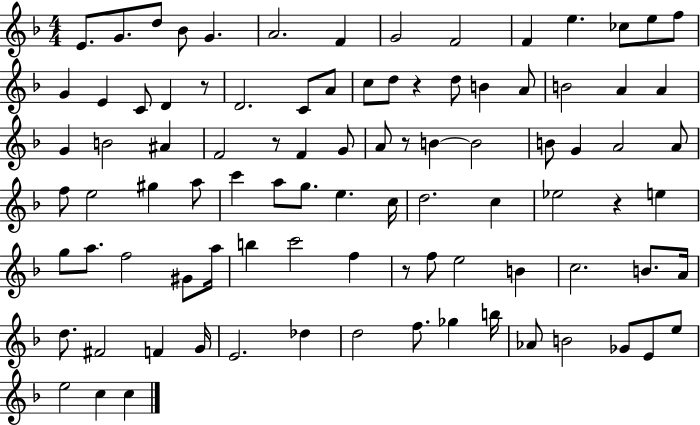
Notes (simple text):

E4/e. G4/e. D5/e Bb4/e G4/q. A4/h. F4/q G4/h F4/h F4/q E5/q. Cb5/e E5/e F5/e G4/q E4/q C4/e D4/q R/e D4/h. C4/e A4/e C5/e D5/e R/q D5/e B4/q A4/e B4/h A4/q A4/q G4/q B4/h A#4/q F4/h R/e F4/q G4/e A4/e R/e B4/q B4/h B4/e G4/q A4/h A4/e F5/e E5/h G#5/q A5/e C6/q A5/e G5/e. E5/q. C5/s D5/h. C5/q Eb5/h R/q E5/q G5/e A5/e. F5/h G#4/e A5/s B5/q C6/h F5/q R/e F5/e E5/h B4/q C5/h. B4/e. A4/s D5/e. F#4/h F4/q G4/s E4/h. Db5/q D5/h F5/e. Gb5/q B5/s Ab4/e B4/h Gb4/e E4/e E5/e E5/h C5/q C5/q